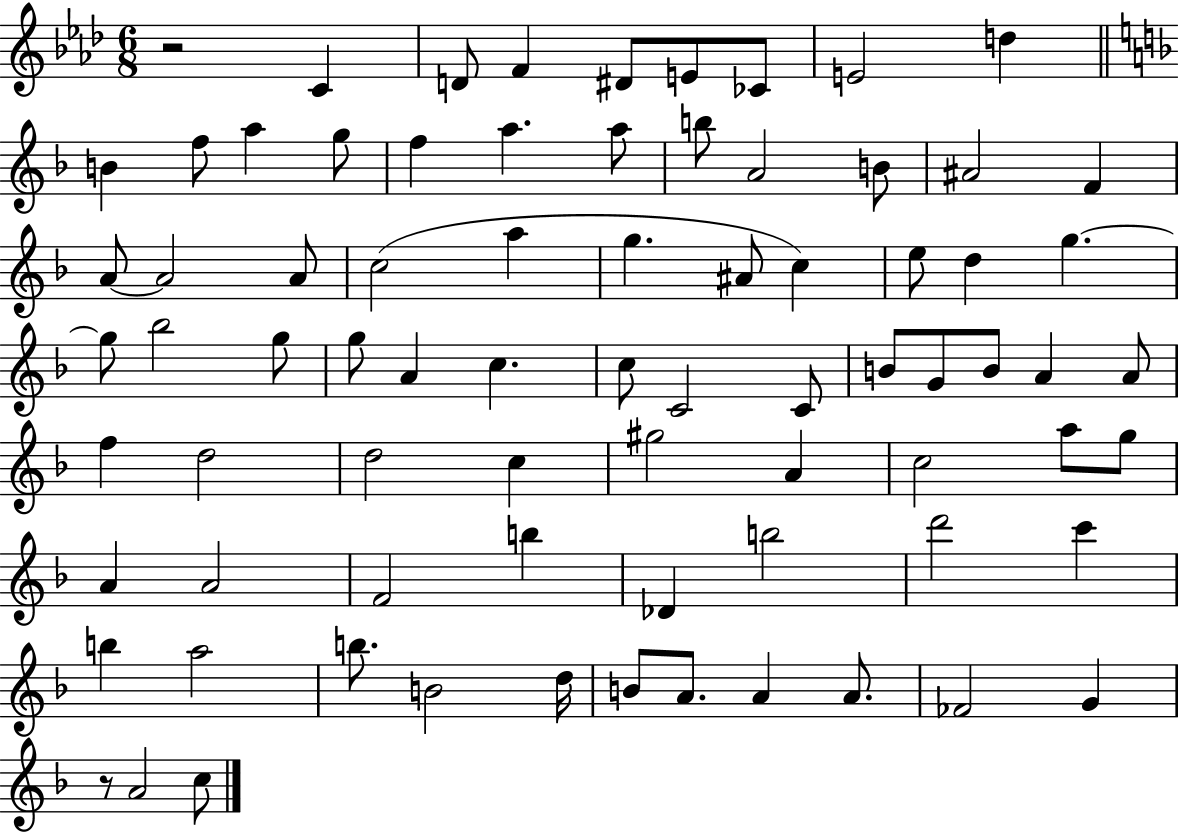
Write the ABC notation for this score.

X:1
T:
M:6/8
L:1/8
K:Ab
z4 C2 | =D F2 ^D =E _C | =E4 =d2 ||
K:F
=B2 f a2 g | f2 a3 a | =b A4 =B | ^A4 F2 |
A- A4 A | (c4 a2 | g3 ^A c2) | e d2 g3- |
g b4 g | g A2 c3 | c C4 C | =B G =B A2 A |
f2 d4 | d4 c2 | ^g4 A2 | c4 a g |
A2 A4 | F4 =b2 | _D2 =b4 | d'4 c'2 |
=b2 a4 | =b3/2 =B4 d/2 | =B A3/2 A2 A3/2 | _F4 G2 |
z A4 c |]